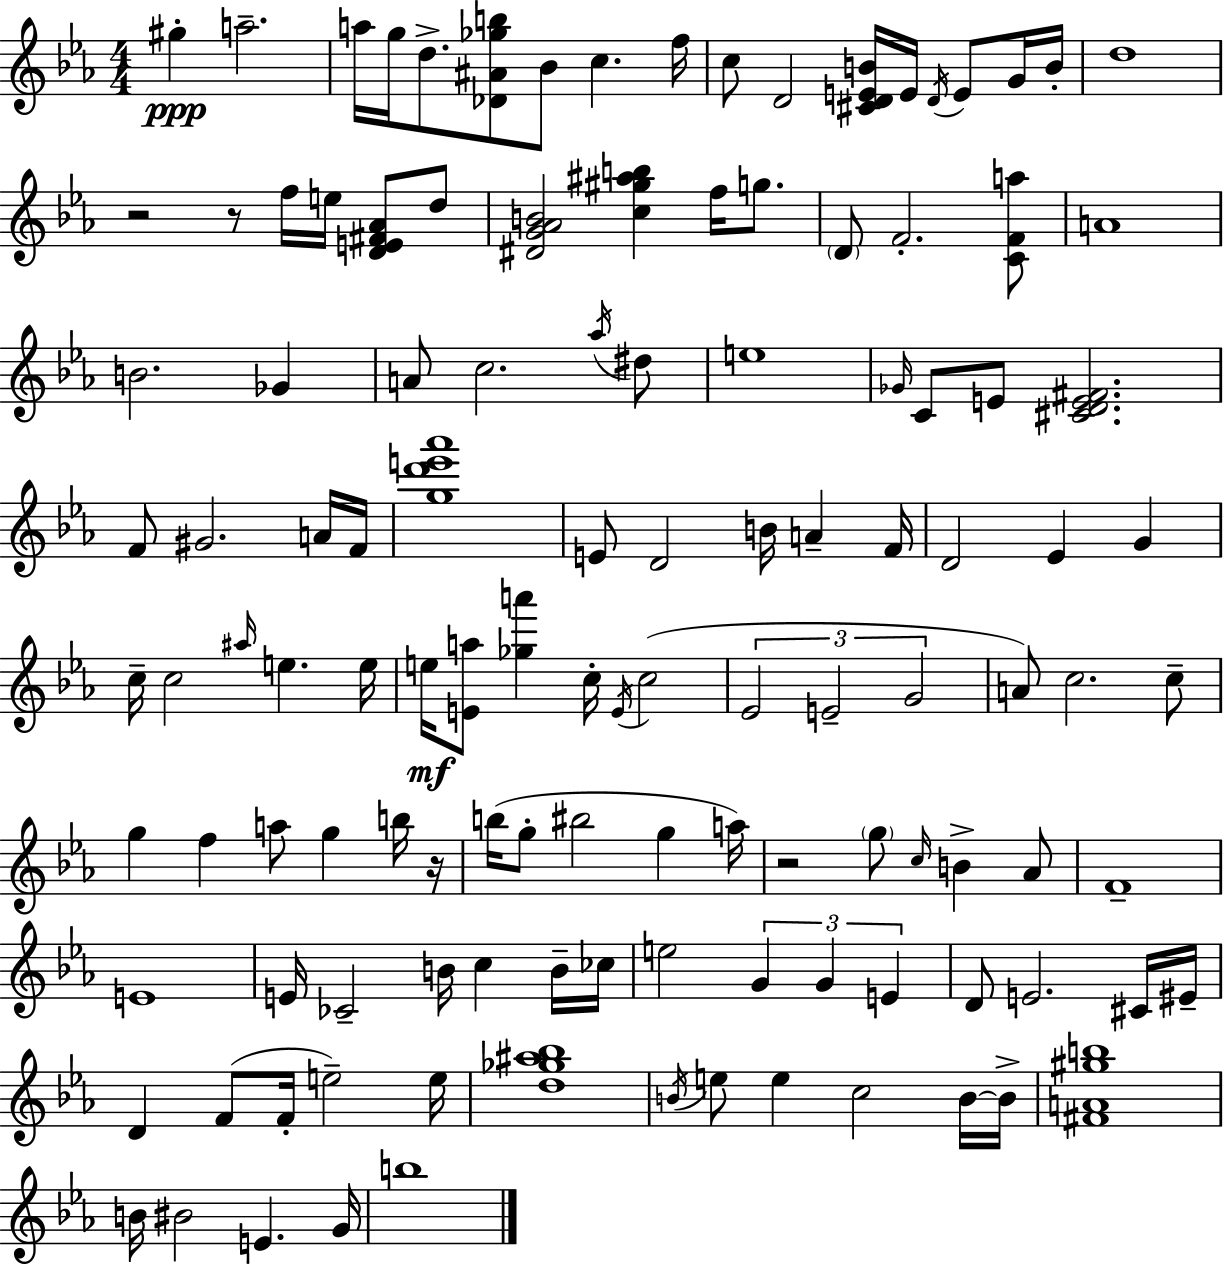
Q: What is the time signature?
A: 4/4